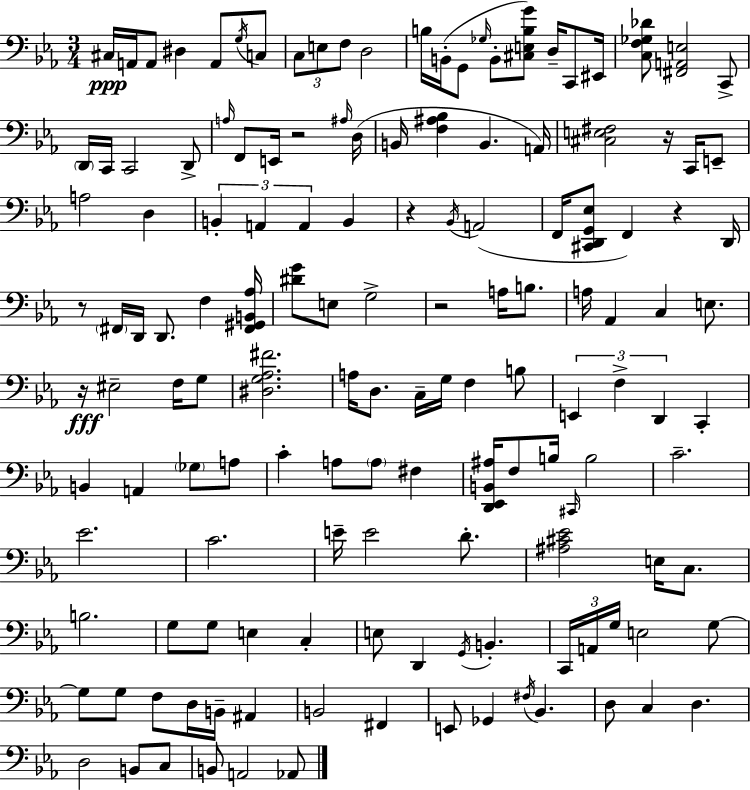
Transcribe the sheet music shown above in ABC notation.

X:1
T:
M:3/4
L:1/8
K:Eb clef=bass
!ppp!^C,/2 =A,,/2 =A,, ^D,2 =A,, {/G,/2} =C, | (3C, =E, F, D,4 | =B,/2 (.=B,,/2 G,, {_G,/2} .=B,, [^C,=E,=B,=G]) !tenuto!D,/2 =C,, ^E,,/2 | [C,F,_G,_D] [^F,,=A,,=E,]4 !accent!C,, |
D,,/2 C,,/2 C,,4 !accent!D,, | {=A,/2} F,, =E,,/2 z4 {^A,/2} (D,/2 | =B,,/2 [F,^A,_B,]2 =B,,3 =A,,/2) | [^C,=E,^F,]4 z/2 =C,,/2 !tenuto!=E,, |
=A,4 D,2 | (3.=B,,2 =A,,2 =A,,2 =B,,2 | z2 {/B,,/2} (=A,,4 | F,,/2 [^C,,D,,G,,E,] F,,2) z2 D,,/2 |
z ^F,,/2 D,,/2 D,,3/2 =F,2 [^F,,^G,,=B,,A,]/2 | [^DG] =E, !accent!G,4 | z4 =A,/2 =B,3/2 | =A,/2 _A,,2 C,2 =E,3/2 |
!fff!z/2 !tenuto!^E,4 F,/2 G, | [^D,G,A,^F]6 | =A,/2 D,3/2 !tenuto!C,/2 G,/2 F,2 =B, | (3=E,,2 !accent!F,2 D,,2 .C,,2 |
=B,,2 =A,,2 _G, =A, | .C2 =A, =A, ^F,2 | [D,,E,,=B,,^A,]/2 F, =B,/2 {^C,,/2} =B,4 | !tenuto!C6 |
E6 | C6 | !tenuto!=E/2 =E4 .D3/2 | [^A,^CE]4 =E,/2 =C,3/2 |
=B,6 | G, G, =E,2 .C,2 | =E, D,,2 {/G,,/2} .=B,,3 | (3C,,/2 =A,,/2 G,/2 =E,4 G,- |
G, G, F, D,/2 !tenuto!=B,,/2 ^A,,2 | =B,,4 ^F,,2 | =E,, _G,,2 {/^F,/2} B,,3 | D, C,2 D,3 |
D,4 =B,, C, | =B,, =A,,4 _A,, |]